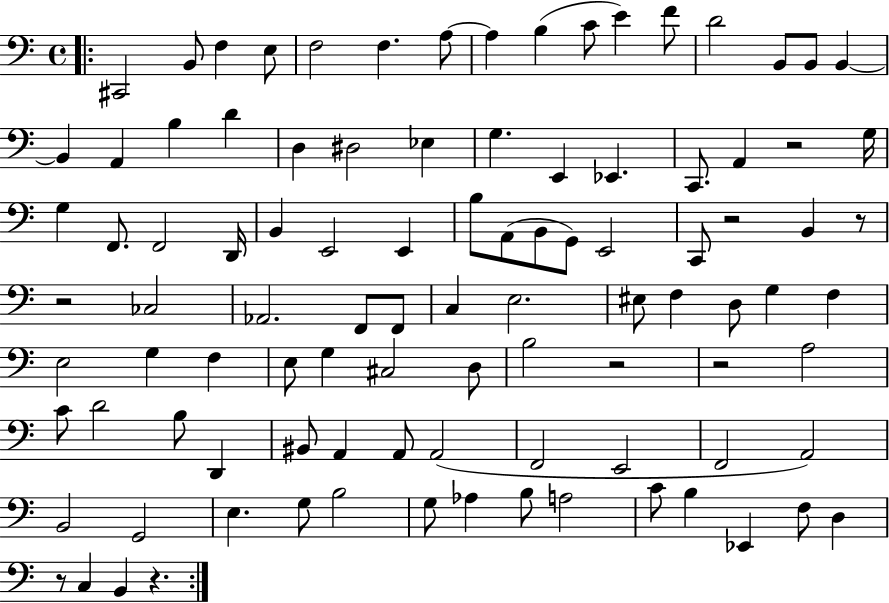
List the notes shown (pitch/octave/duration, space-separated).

C#2/h B2/e F3/q E3/e F3/h F3/q. A3/e A3/q B3/q C4/e E4/q F4/e D4/h B2/e B2/e B2/q B2/q A2/q B3/q D4/q D3/q D#3/h Eb3/q G3/q. E2/q Eb2/q. C2/e. A2/q R/h G3/s G3/q F2/e. F2/h D2/s B2/q E2/h E2/q B3/e A2/e B2/e G2/e E2/h C2/e R/h B2/q R/e R/h Cb3/h Ab2/h. F2/e F2/e C3/q E3/h. E#3/e F3/q D3/e G3/q F3/q E3/h G3/q F3/q E3/e G3/q C#3/h D3/e B3/h R/h R/h A3/h C4/e D4/h B3/e D2/q B#2/e A2/q A2/e A2/h F2/h E2/h F2/h A2/h B2/h G2/h E3/q. G3/e B3/h G3/e Ab3/q B3/e A3/h C4/e B3/q Eb2/q F3/e D3/q R/e C3/q B2/q R/q.